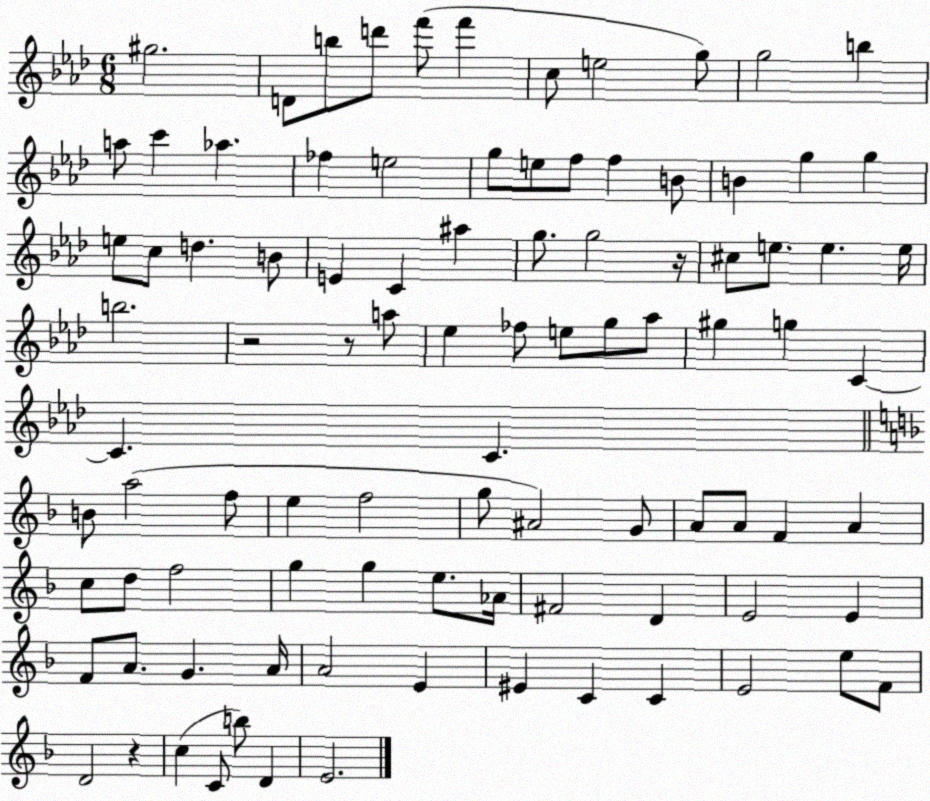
X:1
T:
M:6/8
L:1/8
K:Ab
^g6 | =D =b =d' (f' f'2 | c =e4 g) | g4 =b2 |
=a c'2 _a3 | _f2 =e4 | g =e f f2 =B | =B2 g2 g2 |
=e c =d3 =B | =E2 C2 ^a2 | g3/2 g4 z/2 | ^c =e3/2 =e3 =e/2 |
=b6 | z4 z =a | e2 _f =e g a | ^g2 =g2 C2- |
C3 C3 ||
K:F
=B (a4 f | e2 f4 | g ^A4) G | A A F2 A2 |
c d f4 | g2 g2 e3/2 _A/2 | ^F4 D2 | E4 E2 |
F A3/2 G3 A/2 | A4 E2 | ^E2 C2 C2 | E4 e F |
D4 z2 | (c2 C =b) D2 | E6 |]